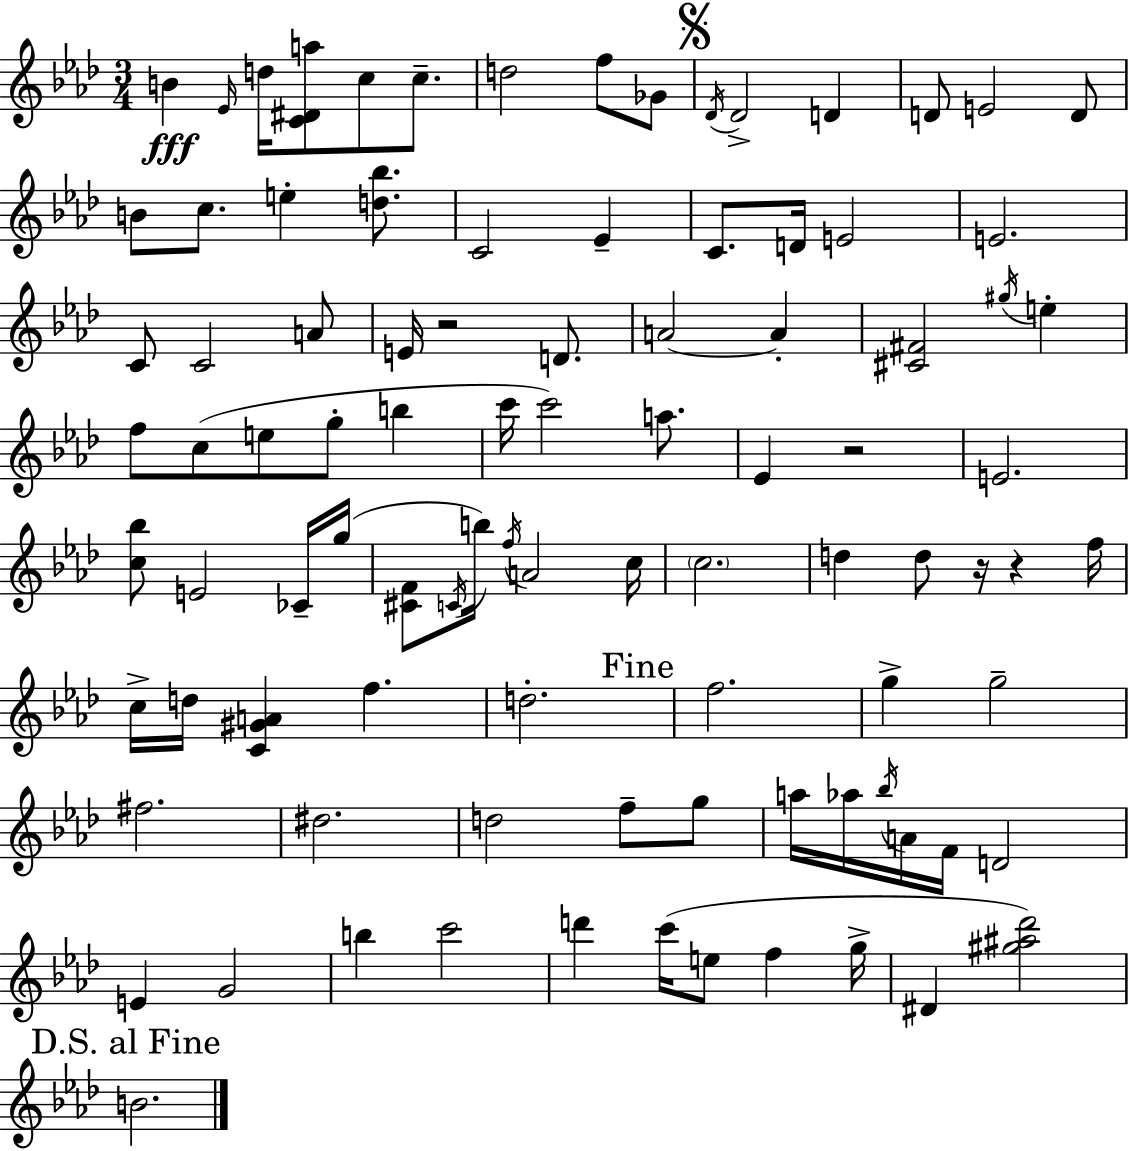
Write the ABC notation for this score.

X:1
T:
M:3/4
L:1/8
K:Fm
!fff!=B2 {E/2} =d/2 [C^D=a] c !tenuto!c3/2 | =d4 f _G !segno!| {/D/2} !accent!D4 =D2 | =D =E4 =D |
=B c3/2 .=e2 [=d_b]3/2 | C4 !tenuto!E2 | C3/2 =D/2 =E4 | =E6 |
C C4 =A | =E/2 z4 =D3/2 | =A4- .=A2 | [^C^F]4 {/^g/2} .=e2 |
f (c =e .g =b2 | c'/2 c'4) =a3/2 | E2 z4 | =E6 |
[cb] =E4 !tenuto!_C/2 (g/2 | [^CF] {/=C/2} =b/2) {/f/2} =A4 =c/2 | c6 | =d2 =d z/2 z2 f/2 |
!accent!c/2 =d/2 [C^G=A]2 f3 | .=d6 "^Fine"| f6 | !accent!g2 !tenuto!g4 |
^f6 | ^d6 | =d4 !tenuto!f g | =a/2 _a/2 {/b/2} =A/2 F/2 =D4 |
=E2 G4 | =b2 c'4 | =d'2 (c'/2 =e f2 !accent!g/2 | ^D2 [^g^a_d']4) |
=B6 "^D.S. al Fine"|]